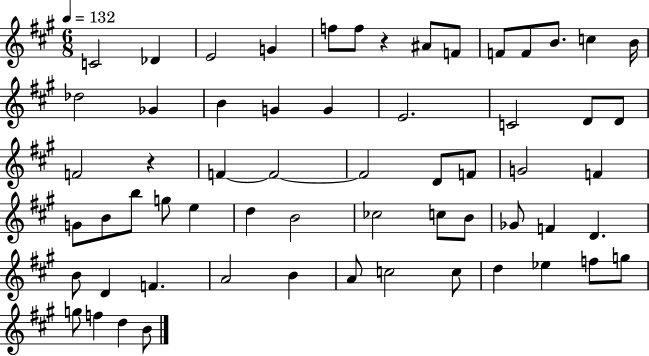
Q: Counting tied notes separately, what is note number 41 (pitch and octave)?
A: Gb4